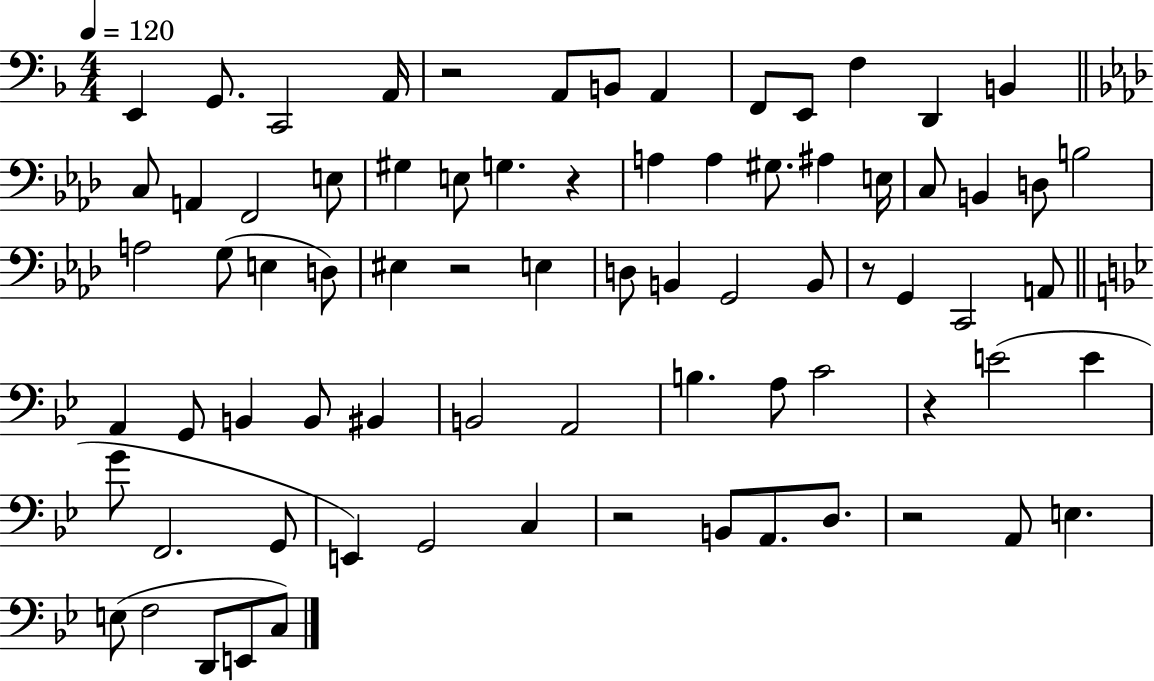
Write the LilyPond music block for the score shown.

{
  \clef bass
  \numericTimeSignature
  \time 4/4
  \key f \major
  \tempo 4 = 120
  e,4 g,8. c,2 a,16 | r2 a,8 b,8 a,4 | f,8 e,8 f4 d,4 b,4 | \bar "||" \break \key aes \major c8 a,4 f,2 e8 | gis4 e8 g4. r4 | a4 a4 gis8. ais4 e16 | c8 b,4 d8 b2 | \break a2 g8( e4 d8) | eis4 r2 e4 | d8 b,4 g,2 b,8 | r8 g,4 c,2 a,8 | \break \bar "||" \break \key bes \major a,4 g,8 b,4 b,8 bis,4 | b,2 a,2 | b4. a8 c'2 | r4 e'2( e'4 | \break g'8 f,2. g,8 | e,4) g,2 c4 | r2 b,8 a,8. d8. | r2 a,8 e4. | \break e8( f2 d,8 e,8 c8) | \bar "|."
}